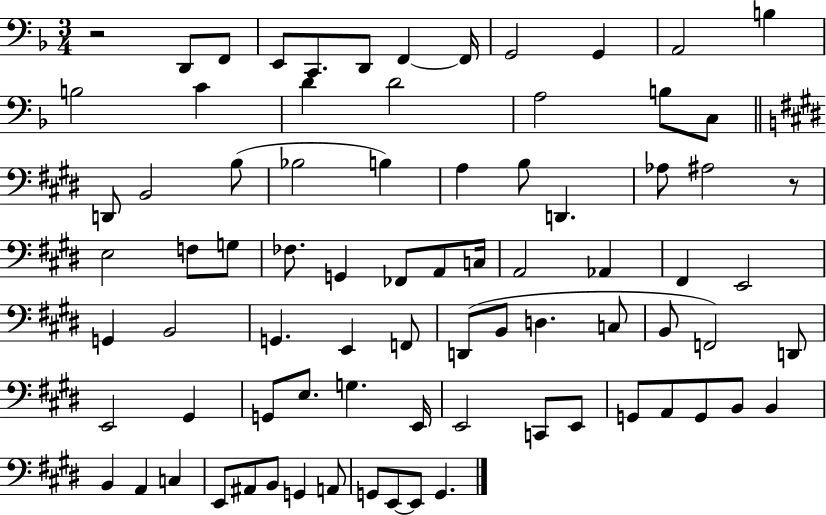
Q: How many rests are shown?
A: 2